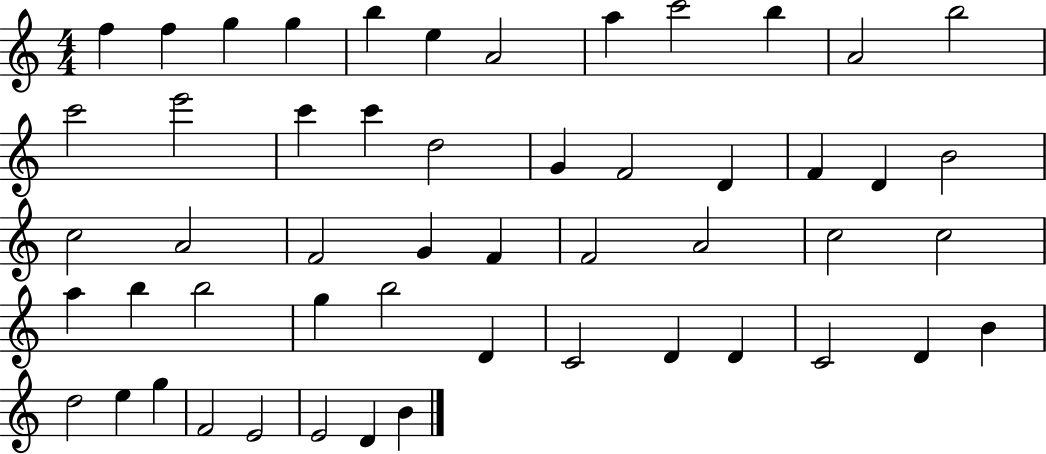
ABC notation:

X:1
T:
M:4/4
L:1/8
K:C
f2 f2 g2 g2 | b2 e2 A4 | a2 c'4 b2 | A4 b4 |
c'4 e'4 | c'2 c'2 d4 | G2 F4 D2 | F2 D2 B4 |
c4 A4 | F4 G2 F2 | F4 A4 | c4 c4 |
a2 b2 b4 | g2 b4 D2 | C4 D2 D2 | C4 D2 B2 |
d4 e2 g2 | F4 E4 | E4 D2 B2 |]